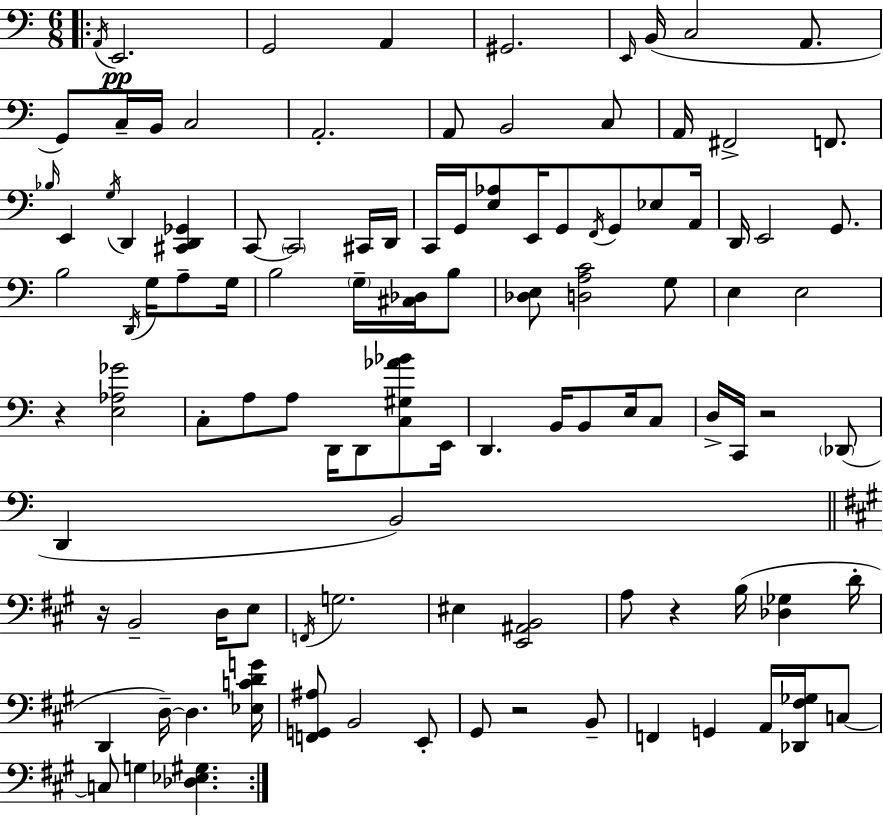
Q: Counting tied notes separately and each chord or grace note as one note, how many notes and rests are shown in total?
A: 106